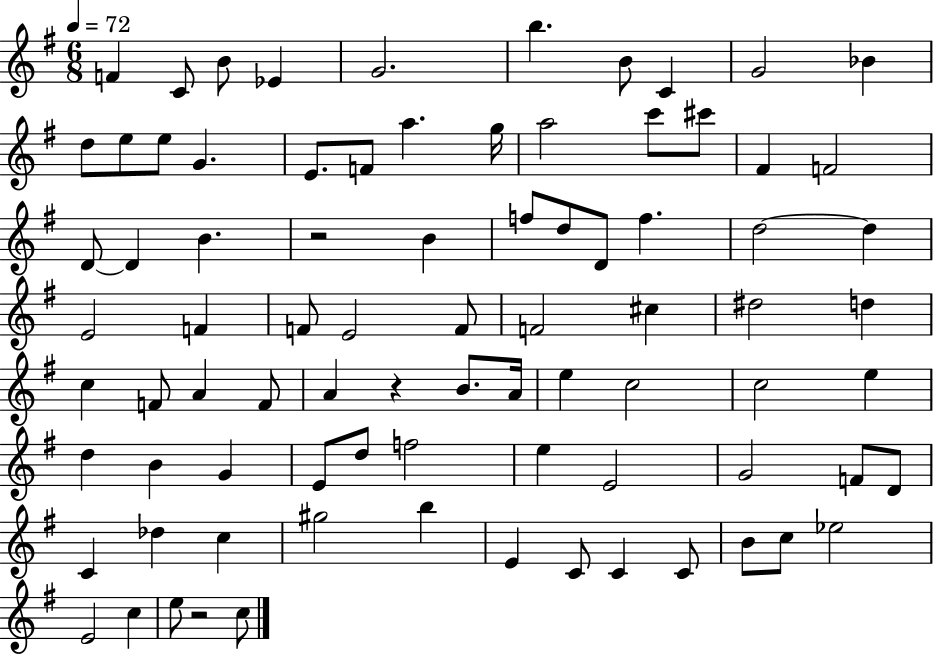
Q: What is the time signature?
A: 6/8